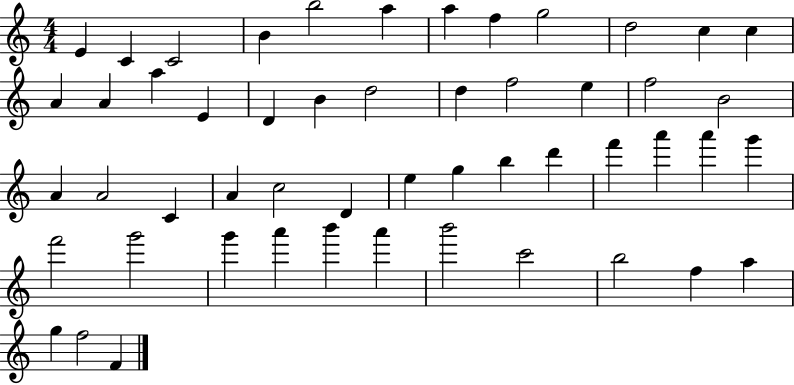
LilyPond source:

{
  \clef treble
  \numericTimeSignature
  \time 4/4
  \key c \major
  e'4 c'4 c'2 | b'4 b''2 a''4 | a''4 f''4 g''2 | d''2 c''4 c''4 | \break a'4 a'4 a''4 e'4 | d'4 b'4 d''2 | d''4 f''2 e''4 | f''2 b'2 | \break a'4 a'2 c'4 | a'4 c''2 d'4 | e''4 g''4 b''4 d'''4 | f'''4 a'''4 a'''4 g'''4 | \break f'''2 g'''2 | g'''4 a'''4 b'''4 a'''4 | b'''2 c'''2 | b''2 f''4 a''4 | \break g''4 f''2 f'4 | \bar "|."
}